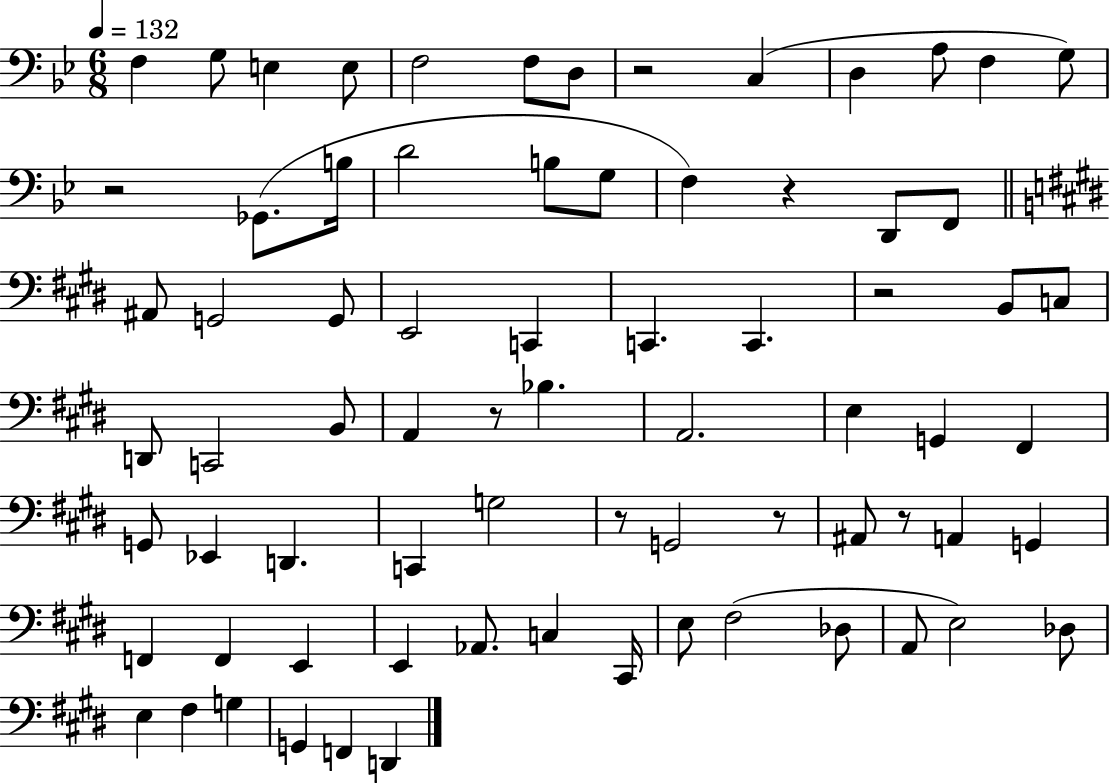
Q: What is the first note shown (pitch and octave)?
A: F3